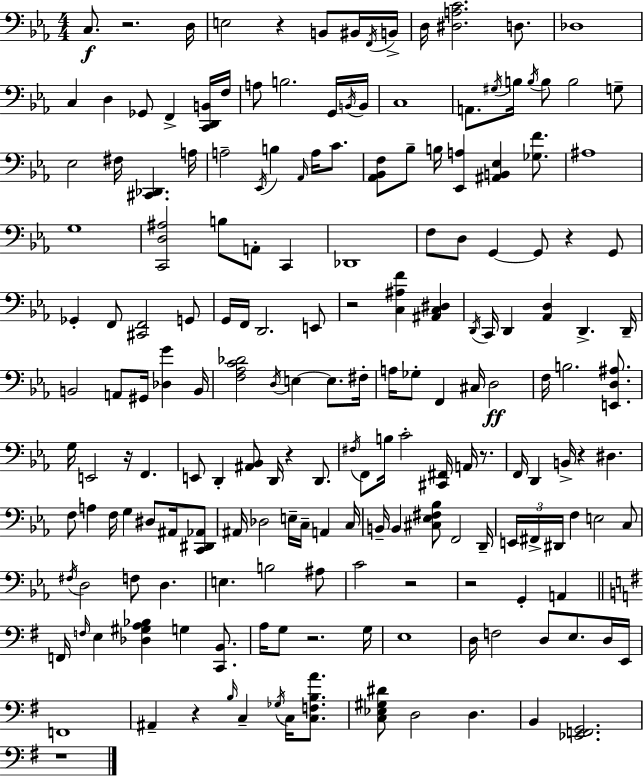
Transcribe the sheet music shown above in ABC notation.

X:1
T:
M:4/4
L:1/8
K:Eb clef=bass
!f!C,3/2 z6 D,/2 | =E,4 z2 =B,, ^B,,/2 {/F,,/2} !accent!=B,,/2 | D,/2 [^D,=A,C]6 =D,3/2 | _D,8 |
C,2 D,2 _G,, !accent!F,,2 [C,,D,,=B,,]/2 F,/2 | =A, =B,6 G,,/2 {/=B,,/2} =B,,/2 | C,8 | =A,,3/2 {/^G,/2} =B,/2 {/=B,/2} =B, =B,4 !tenuto!=G, |
E,4 ^F,/2 [^C,,_D,,]3 =A,/2 | !tenuto!=A,4 {/E,,/2} =B,2 {_A,,/2} =A,/2 C3/2 | [A,,B,,F,] !tenuto!B, =B,/2 [E,,=A,]2 [^A,,=B,,E,]2 [_G,F]3/2 | ^A,8 |
G,8 | [C,,D,^A,]4 =B, .=A,, C,,2 | _D,,8 | F, D, G,,2- G,, z2 G,, |
._G,,2 F,, [^C,,F,,]4 =G,, | G,,/2 F,,/2 D,,6 =E,, | z4 [C,^A,F]2 [^A,,C,^D,]2 | {/D,,/2} C,,/2 D,,2 [A,,D,]2 !accent!D,,3 !tenuto!D,,/2 |
=B,,4 =A,, ^G,,/2 [_D,=G]2 =B,,/2 | [F,A,C_D]4 {/=D,/2} =E,2- =E,3/2 .^F,/2 | =A,/2 ._G, F,,2 ^C,/2 !ff!D,4 | F,/2 =B,6 [=E,,D,^A,]3/2 |
G,/2 =E,,4 z/2 F,,3 | =E,, .D,,2 [^A,,B,,] D,,/2 z2 D,,3/2 | {/^F,/2} =F,, =B,/2 .C4 [^C,,^F,,]/2 =A,,/2 z3/2 | F,,/2 D,,2 !accent!=B,,/2 z2 ^D,3 |
F, =A,2 F,/2 G,2 ^D, ^A,,/2 [C,,^D,,_A,,] | ^A,,/2 _D,4 !tenuto!=E,/2 !tenuto!C,/2 =A,,2 C,/2 | !tenuto!=B,,/2 =B,,2 [^C,E,^F,_B,] =F,,4 !tenuto!D,,/2 | (3=E,,/2 !accent!^F,,/2 ^D,,/2 =F,2 =E,4 C, |
{/^F,/2} D,4 =F, D,3 | =E,3 =B,4 ^A, | C4 z4 | z4 .G,,2 =A,,2 ||
K:Em clef=bass
=F,,/2 {=F,/2} E,2 [_D,^G,A,_B,]2 =G,2 [C,,=B,,]3/2 | A,/2 G, z6 G,/2 | E,8 | D,/2 =F,4 D, E,3/2 D,/2 E,,/2 |
=F,,8 | !tenuto!^A,,2 z2 {B,/2} !tenuto!C,2 {/_G,/2} C,/2 [C,=F,B,=A]3/2 | [C,_E,^G,^D] =D,4 =D,3 | B,,2 [_E,,=F,,G,,]6 |
z8 |]